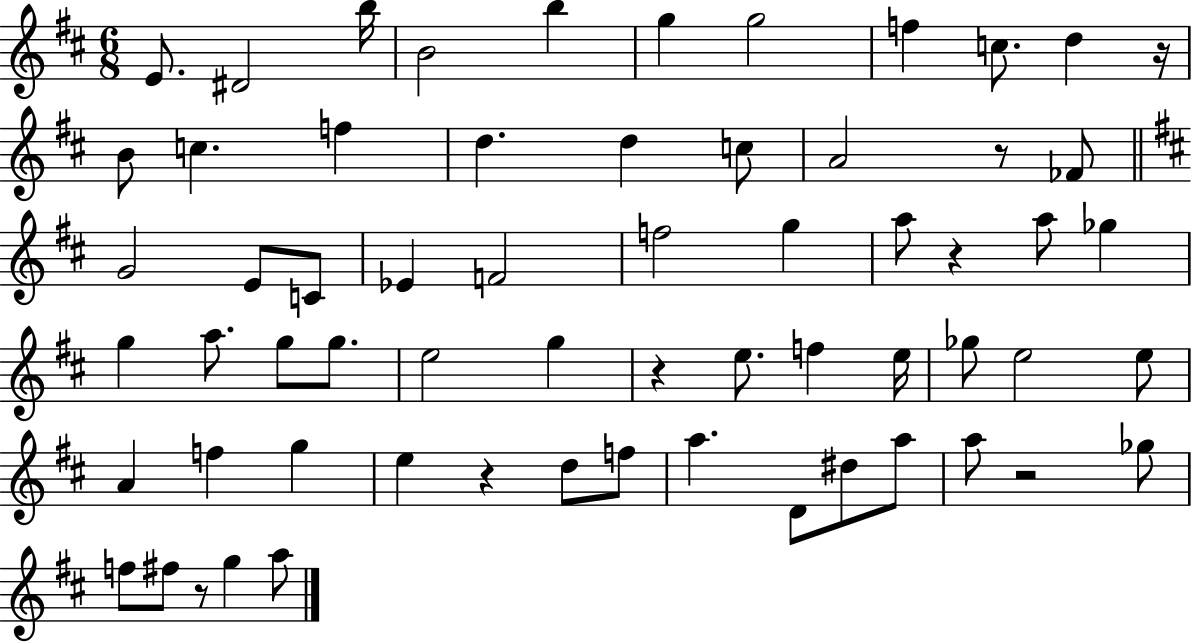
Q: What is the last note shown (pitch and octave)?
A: A5